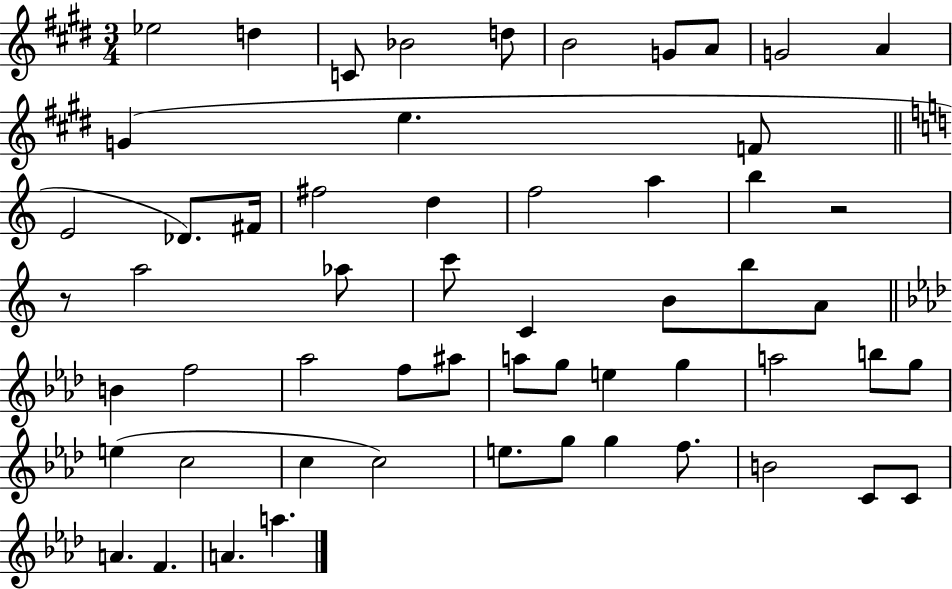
Eb5/h D5/q C4/e Bb4/h D5/e B4/h G4/e A4/e G4/h A4/q G4/q E5/q. F4/e E4/h Db4/e. F#4/s F#5/h D5/q F5/h A5/q B5/q R/h R/e A5/h Ab5/e C6/e C4/q B4/e B5/e A4/e B4/q F5/h Ab5/h F5/e A#5/e A5/e G5/e E5/q G5/q A5/h B5/e G5/e E5/q C5/h C5/q C5/h E5/e. G5/e G5/q F5/e. B4/h C4/e C4/e A4/q. F4/q. A4/q. A5/q.